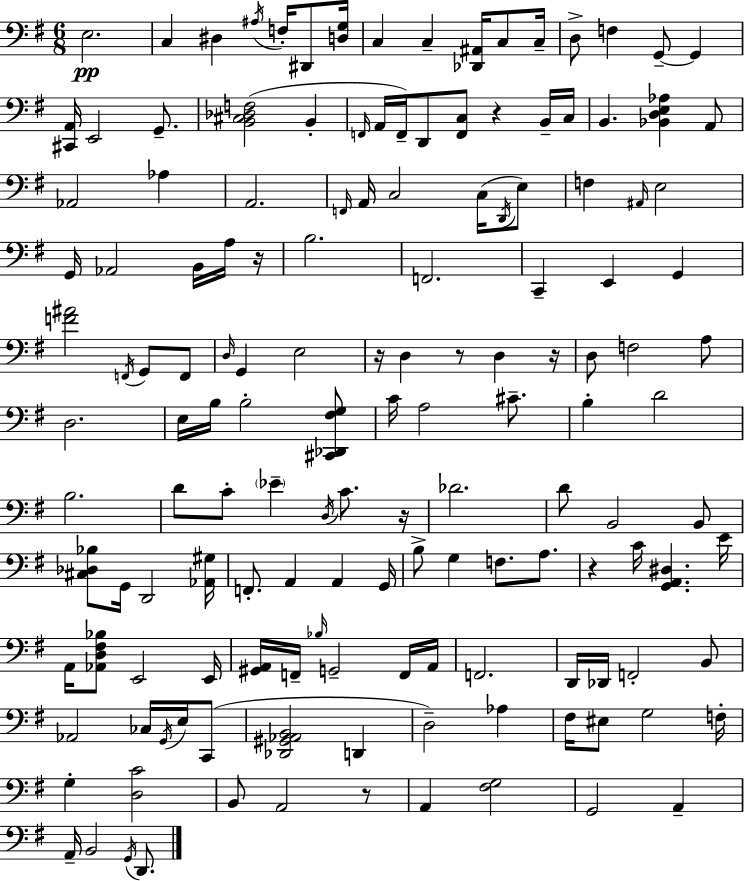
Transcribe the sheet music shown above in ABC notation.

X:1
T:
M:6/8
L:1/8
K:Em clef=bass
!pp!E,6 | C,2 ^D,2 {/^A,/2} .=F,/2 ^D,, [=D,G,]/2 | C,2 !tenuto!C,2 [_D,,^A,,]/2 C, !tenuto!C,/2 | !accent!D, =F,2 !tenuto!G,,- G,,2 |
[^C,,A,,]/2 E,,4 !tenuto!G,,3/2 | ([B,,^C,_D,=F,]4 .B,,2 | {=F,,/2} A,,/2 !tenuto!=F,,/2) D,, [=F,,C,] z2 !tenuto!B,,/2 C,/2 | B,,3 [_B,,D,E,_A,]2 =A,, |
_A,,4 _A,2 | A,,6 | {=F,,/2} A,,/2 C,4 (C,/2 {/D,,/2} E,) | =F,2 {^A,,/2} E,4 |
G,,/2 _A,,4 B,,/2 =A,/2 z/2 | B,6 | =F,,6 | !tenuto!C,,2 E,,2 G,,2 |
[=F^A]4 {/=F,,/2} G,, =F,, | {D,/2} G,,2 E,4 | z/2 D,2 z D,2 z/2 | D, =F,4 A, |
D,6 | E,/2 B,/2 .B,4 [^C,,_D,,F,G,] | C/2 A,4 !tenuto!^C3/2 | .B,2 D4 |
B,6 | D .C !tenuto!_E2 {/D,/2} C3/2 z/2 | _D6 | D B,,4 B,, |
[^C,_D,_B,] G,,/2 =D,,4 [_A,,^G,]/2 | .=F,,3/2 A,,2 A,,2 G,,/2 | !accent!B, G,2 =F,3/2 A,3/2 | z2 C/2 [G,,A,,^D,]3 E/2 |
A,,/2 [_A,,D,F,_B,] E,,4 E,,/2 | [^G,,A,,]/2 !tenuto!=F,,/2 {_B,/2} !tenuto!=G,,4 =F,,/2 A,,/2 | =F,,6 | D,,/2 _D,,/2 .=F,,4 B,, |
_A,,4 _C,/2 {/G,,/2} E,/2 (=C,, | [_D,,^G,,_A,,B,,]4 =D,,2 | !tenuto!D,4) _A,2 | F,/2 ^E, G,4 .=F,/2 |
.G,2 [D,C]4 | B,, A,,4 z | A,,2 [F,G,]4 | G,,4 !tenuto!A,,2 |
!tenuto!A,,/2 B,,4 {/G,,/2} D,,3/2 |]